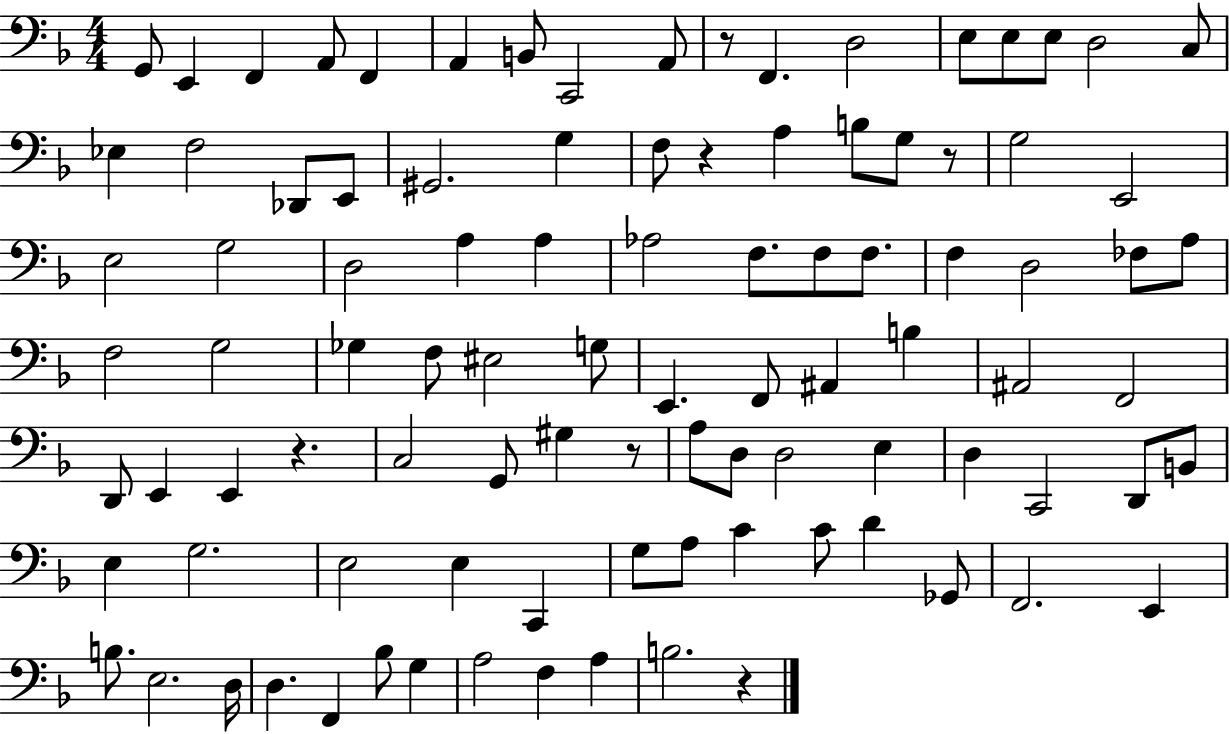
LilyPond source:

{
  \clef bass
  \numericTimeSignature
  \time 4/4
  \key f \major
  g,8 e,4 f,4 a,8 f,4 | a,4 b,8 c,2 a,8 | r8 f,4. d2 | e8 e8 e8 d2 c8 | \break ees4 f2 des,8 e,8 | gis,2. g4 | f8 r4 a4 b8 g8 r8 | g2 e,2 | \break e2 g2 | d2 a4 a4 | aes2 f8. f8 f8. | f4 d2 fes8 a8 | \break f2 g2 | ges4 f8 eis2 g8 | e,4. f,8 ais,4 b4 | ais,2 f,2 | \break d,8 e,4 e,4 r4. | c2 g,8 gis4 r8 | a8 d8 d2 e4 | d4 c,2 d,8 b,8 | \break e4 g2. | e2 e4 c,4 | g8 a8 c'4 c'8 d'4 ges,8 | f,2. e,4 | \break b8. e2. d16 | d4. f,4 bes8 g4 | a2 f4 a4 | b2. r4 | \break \bar "|."
}